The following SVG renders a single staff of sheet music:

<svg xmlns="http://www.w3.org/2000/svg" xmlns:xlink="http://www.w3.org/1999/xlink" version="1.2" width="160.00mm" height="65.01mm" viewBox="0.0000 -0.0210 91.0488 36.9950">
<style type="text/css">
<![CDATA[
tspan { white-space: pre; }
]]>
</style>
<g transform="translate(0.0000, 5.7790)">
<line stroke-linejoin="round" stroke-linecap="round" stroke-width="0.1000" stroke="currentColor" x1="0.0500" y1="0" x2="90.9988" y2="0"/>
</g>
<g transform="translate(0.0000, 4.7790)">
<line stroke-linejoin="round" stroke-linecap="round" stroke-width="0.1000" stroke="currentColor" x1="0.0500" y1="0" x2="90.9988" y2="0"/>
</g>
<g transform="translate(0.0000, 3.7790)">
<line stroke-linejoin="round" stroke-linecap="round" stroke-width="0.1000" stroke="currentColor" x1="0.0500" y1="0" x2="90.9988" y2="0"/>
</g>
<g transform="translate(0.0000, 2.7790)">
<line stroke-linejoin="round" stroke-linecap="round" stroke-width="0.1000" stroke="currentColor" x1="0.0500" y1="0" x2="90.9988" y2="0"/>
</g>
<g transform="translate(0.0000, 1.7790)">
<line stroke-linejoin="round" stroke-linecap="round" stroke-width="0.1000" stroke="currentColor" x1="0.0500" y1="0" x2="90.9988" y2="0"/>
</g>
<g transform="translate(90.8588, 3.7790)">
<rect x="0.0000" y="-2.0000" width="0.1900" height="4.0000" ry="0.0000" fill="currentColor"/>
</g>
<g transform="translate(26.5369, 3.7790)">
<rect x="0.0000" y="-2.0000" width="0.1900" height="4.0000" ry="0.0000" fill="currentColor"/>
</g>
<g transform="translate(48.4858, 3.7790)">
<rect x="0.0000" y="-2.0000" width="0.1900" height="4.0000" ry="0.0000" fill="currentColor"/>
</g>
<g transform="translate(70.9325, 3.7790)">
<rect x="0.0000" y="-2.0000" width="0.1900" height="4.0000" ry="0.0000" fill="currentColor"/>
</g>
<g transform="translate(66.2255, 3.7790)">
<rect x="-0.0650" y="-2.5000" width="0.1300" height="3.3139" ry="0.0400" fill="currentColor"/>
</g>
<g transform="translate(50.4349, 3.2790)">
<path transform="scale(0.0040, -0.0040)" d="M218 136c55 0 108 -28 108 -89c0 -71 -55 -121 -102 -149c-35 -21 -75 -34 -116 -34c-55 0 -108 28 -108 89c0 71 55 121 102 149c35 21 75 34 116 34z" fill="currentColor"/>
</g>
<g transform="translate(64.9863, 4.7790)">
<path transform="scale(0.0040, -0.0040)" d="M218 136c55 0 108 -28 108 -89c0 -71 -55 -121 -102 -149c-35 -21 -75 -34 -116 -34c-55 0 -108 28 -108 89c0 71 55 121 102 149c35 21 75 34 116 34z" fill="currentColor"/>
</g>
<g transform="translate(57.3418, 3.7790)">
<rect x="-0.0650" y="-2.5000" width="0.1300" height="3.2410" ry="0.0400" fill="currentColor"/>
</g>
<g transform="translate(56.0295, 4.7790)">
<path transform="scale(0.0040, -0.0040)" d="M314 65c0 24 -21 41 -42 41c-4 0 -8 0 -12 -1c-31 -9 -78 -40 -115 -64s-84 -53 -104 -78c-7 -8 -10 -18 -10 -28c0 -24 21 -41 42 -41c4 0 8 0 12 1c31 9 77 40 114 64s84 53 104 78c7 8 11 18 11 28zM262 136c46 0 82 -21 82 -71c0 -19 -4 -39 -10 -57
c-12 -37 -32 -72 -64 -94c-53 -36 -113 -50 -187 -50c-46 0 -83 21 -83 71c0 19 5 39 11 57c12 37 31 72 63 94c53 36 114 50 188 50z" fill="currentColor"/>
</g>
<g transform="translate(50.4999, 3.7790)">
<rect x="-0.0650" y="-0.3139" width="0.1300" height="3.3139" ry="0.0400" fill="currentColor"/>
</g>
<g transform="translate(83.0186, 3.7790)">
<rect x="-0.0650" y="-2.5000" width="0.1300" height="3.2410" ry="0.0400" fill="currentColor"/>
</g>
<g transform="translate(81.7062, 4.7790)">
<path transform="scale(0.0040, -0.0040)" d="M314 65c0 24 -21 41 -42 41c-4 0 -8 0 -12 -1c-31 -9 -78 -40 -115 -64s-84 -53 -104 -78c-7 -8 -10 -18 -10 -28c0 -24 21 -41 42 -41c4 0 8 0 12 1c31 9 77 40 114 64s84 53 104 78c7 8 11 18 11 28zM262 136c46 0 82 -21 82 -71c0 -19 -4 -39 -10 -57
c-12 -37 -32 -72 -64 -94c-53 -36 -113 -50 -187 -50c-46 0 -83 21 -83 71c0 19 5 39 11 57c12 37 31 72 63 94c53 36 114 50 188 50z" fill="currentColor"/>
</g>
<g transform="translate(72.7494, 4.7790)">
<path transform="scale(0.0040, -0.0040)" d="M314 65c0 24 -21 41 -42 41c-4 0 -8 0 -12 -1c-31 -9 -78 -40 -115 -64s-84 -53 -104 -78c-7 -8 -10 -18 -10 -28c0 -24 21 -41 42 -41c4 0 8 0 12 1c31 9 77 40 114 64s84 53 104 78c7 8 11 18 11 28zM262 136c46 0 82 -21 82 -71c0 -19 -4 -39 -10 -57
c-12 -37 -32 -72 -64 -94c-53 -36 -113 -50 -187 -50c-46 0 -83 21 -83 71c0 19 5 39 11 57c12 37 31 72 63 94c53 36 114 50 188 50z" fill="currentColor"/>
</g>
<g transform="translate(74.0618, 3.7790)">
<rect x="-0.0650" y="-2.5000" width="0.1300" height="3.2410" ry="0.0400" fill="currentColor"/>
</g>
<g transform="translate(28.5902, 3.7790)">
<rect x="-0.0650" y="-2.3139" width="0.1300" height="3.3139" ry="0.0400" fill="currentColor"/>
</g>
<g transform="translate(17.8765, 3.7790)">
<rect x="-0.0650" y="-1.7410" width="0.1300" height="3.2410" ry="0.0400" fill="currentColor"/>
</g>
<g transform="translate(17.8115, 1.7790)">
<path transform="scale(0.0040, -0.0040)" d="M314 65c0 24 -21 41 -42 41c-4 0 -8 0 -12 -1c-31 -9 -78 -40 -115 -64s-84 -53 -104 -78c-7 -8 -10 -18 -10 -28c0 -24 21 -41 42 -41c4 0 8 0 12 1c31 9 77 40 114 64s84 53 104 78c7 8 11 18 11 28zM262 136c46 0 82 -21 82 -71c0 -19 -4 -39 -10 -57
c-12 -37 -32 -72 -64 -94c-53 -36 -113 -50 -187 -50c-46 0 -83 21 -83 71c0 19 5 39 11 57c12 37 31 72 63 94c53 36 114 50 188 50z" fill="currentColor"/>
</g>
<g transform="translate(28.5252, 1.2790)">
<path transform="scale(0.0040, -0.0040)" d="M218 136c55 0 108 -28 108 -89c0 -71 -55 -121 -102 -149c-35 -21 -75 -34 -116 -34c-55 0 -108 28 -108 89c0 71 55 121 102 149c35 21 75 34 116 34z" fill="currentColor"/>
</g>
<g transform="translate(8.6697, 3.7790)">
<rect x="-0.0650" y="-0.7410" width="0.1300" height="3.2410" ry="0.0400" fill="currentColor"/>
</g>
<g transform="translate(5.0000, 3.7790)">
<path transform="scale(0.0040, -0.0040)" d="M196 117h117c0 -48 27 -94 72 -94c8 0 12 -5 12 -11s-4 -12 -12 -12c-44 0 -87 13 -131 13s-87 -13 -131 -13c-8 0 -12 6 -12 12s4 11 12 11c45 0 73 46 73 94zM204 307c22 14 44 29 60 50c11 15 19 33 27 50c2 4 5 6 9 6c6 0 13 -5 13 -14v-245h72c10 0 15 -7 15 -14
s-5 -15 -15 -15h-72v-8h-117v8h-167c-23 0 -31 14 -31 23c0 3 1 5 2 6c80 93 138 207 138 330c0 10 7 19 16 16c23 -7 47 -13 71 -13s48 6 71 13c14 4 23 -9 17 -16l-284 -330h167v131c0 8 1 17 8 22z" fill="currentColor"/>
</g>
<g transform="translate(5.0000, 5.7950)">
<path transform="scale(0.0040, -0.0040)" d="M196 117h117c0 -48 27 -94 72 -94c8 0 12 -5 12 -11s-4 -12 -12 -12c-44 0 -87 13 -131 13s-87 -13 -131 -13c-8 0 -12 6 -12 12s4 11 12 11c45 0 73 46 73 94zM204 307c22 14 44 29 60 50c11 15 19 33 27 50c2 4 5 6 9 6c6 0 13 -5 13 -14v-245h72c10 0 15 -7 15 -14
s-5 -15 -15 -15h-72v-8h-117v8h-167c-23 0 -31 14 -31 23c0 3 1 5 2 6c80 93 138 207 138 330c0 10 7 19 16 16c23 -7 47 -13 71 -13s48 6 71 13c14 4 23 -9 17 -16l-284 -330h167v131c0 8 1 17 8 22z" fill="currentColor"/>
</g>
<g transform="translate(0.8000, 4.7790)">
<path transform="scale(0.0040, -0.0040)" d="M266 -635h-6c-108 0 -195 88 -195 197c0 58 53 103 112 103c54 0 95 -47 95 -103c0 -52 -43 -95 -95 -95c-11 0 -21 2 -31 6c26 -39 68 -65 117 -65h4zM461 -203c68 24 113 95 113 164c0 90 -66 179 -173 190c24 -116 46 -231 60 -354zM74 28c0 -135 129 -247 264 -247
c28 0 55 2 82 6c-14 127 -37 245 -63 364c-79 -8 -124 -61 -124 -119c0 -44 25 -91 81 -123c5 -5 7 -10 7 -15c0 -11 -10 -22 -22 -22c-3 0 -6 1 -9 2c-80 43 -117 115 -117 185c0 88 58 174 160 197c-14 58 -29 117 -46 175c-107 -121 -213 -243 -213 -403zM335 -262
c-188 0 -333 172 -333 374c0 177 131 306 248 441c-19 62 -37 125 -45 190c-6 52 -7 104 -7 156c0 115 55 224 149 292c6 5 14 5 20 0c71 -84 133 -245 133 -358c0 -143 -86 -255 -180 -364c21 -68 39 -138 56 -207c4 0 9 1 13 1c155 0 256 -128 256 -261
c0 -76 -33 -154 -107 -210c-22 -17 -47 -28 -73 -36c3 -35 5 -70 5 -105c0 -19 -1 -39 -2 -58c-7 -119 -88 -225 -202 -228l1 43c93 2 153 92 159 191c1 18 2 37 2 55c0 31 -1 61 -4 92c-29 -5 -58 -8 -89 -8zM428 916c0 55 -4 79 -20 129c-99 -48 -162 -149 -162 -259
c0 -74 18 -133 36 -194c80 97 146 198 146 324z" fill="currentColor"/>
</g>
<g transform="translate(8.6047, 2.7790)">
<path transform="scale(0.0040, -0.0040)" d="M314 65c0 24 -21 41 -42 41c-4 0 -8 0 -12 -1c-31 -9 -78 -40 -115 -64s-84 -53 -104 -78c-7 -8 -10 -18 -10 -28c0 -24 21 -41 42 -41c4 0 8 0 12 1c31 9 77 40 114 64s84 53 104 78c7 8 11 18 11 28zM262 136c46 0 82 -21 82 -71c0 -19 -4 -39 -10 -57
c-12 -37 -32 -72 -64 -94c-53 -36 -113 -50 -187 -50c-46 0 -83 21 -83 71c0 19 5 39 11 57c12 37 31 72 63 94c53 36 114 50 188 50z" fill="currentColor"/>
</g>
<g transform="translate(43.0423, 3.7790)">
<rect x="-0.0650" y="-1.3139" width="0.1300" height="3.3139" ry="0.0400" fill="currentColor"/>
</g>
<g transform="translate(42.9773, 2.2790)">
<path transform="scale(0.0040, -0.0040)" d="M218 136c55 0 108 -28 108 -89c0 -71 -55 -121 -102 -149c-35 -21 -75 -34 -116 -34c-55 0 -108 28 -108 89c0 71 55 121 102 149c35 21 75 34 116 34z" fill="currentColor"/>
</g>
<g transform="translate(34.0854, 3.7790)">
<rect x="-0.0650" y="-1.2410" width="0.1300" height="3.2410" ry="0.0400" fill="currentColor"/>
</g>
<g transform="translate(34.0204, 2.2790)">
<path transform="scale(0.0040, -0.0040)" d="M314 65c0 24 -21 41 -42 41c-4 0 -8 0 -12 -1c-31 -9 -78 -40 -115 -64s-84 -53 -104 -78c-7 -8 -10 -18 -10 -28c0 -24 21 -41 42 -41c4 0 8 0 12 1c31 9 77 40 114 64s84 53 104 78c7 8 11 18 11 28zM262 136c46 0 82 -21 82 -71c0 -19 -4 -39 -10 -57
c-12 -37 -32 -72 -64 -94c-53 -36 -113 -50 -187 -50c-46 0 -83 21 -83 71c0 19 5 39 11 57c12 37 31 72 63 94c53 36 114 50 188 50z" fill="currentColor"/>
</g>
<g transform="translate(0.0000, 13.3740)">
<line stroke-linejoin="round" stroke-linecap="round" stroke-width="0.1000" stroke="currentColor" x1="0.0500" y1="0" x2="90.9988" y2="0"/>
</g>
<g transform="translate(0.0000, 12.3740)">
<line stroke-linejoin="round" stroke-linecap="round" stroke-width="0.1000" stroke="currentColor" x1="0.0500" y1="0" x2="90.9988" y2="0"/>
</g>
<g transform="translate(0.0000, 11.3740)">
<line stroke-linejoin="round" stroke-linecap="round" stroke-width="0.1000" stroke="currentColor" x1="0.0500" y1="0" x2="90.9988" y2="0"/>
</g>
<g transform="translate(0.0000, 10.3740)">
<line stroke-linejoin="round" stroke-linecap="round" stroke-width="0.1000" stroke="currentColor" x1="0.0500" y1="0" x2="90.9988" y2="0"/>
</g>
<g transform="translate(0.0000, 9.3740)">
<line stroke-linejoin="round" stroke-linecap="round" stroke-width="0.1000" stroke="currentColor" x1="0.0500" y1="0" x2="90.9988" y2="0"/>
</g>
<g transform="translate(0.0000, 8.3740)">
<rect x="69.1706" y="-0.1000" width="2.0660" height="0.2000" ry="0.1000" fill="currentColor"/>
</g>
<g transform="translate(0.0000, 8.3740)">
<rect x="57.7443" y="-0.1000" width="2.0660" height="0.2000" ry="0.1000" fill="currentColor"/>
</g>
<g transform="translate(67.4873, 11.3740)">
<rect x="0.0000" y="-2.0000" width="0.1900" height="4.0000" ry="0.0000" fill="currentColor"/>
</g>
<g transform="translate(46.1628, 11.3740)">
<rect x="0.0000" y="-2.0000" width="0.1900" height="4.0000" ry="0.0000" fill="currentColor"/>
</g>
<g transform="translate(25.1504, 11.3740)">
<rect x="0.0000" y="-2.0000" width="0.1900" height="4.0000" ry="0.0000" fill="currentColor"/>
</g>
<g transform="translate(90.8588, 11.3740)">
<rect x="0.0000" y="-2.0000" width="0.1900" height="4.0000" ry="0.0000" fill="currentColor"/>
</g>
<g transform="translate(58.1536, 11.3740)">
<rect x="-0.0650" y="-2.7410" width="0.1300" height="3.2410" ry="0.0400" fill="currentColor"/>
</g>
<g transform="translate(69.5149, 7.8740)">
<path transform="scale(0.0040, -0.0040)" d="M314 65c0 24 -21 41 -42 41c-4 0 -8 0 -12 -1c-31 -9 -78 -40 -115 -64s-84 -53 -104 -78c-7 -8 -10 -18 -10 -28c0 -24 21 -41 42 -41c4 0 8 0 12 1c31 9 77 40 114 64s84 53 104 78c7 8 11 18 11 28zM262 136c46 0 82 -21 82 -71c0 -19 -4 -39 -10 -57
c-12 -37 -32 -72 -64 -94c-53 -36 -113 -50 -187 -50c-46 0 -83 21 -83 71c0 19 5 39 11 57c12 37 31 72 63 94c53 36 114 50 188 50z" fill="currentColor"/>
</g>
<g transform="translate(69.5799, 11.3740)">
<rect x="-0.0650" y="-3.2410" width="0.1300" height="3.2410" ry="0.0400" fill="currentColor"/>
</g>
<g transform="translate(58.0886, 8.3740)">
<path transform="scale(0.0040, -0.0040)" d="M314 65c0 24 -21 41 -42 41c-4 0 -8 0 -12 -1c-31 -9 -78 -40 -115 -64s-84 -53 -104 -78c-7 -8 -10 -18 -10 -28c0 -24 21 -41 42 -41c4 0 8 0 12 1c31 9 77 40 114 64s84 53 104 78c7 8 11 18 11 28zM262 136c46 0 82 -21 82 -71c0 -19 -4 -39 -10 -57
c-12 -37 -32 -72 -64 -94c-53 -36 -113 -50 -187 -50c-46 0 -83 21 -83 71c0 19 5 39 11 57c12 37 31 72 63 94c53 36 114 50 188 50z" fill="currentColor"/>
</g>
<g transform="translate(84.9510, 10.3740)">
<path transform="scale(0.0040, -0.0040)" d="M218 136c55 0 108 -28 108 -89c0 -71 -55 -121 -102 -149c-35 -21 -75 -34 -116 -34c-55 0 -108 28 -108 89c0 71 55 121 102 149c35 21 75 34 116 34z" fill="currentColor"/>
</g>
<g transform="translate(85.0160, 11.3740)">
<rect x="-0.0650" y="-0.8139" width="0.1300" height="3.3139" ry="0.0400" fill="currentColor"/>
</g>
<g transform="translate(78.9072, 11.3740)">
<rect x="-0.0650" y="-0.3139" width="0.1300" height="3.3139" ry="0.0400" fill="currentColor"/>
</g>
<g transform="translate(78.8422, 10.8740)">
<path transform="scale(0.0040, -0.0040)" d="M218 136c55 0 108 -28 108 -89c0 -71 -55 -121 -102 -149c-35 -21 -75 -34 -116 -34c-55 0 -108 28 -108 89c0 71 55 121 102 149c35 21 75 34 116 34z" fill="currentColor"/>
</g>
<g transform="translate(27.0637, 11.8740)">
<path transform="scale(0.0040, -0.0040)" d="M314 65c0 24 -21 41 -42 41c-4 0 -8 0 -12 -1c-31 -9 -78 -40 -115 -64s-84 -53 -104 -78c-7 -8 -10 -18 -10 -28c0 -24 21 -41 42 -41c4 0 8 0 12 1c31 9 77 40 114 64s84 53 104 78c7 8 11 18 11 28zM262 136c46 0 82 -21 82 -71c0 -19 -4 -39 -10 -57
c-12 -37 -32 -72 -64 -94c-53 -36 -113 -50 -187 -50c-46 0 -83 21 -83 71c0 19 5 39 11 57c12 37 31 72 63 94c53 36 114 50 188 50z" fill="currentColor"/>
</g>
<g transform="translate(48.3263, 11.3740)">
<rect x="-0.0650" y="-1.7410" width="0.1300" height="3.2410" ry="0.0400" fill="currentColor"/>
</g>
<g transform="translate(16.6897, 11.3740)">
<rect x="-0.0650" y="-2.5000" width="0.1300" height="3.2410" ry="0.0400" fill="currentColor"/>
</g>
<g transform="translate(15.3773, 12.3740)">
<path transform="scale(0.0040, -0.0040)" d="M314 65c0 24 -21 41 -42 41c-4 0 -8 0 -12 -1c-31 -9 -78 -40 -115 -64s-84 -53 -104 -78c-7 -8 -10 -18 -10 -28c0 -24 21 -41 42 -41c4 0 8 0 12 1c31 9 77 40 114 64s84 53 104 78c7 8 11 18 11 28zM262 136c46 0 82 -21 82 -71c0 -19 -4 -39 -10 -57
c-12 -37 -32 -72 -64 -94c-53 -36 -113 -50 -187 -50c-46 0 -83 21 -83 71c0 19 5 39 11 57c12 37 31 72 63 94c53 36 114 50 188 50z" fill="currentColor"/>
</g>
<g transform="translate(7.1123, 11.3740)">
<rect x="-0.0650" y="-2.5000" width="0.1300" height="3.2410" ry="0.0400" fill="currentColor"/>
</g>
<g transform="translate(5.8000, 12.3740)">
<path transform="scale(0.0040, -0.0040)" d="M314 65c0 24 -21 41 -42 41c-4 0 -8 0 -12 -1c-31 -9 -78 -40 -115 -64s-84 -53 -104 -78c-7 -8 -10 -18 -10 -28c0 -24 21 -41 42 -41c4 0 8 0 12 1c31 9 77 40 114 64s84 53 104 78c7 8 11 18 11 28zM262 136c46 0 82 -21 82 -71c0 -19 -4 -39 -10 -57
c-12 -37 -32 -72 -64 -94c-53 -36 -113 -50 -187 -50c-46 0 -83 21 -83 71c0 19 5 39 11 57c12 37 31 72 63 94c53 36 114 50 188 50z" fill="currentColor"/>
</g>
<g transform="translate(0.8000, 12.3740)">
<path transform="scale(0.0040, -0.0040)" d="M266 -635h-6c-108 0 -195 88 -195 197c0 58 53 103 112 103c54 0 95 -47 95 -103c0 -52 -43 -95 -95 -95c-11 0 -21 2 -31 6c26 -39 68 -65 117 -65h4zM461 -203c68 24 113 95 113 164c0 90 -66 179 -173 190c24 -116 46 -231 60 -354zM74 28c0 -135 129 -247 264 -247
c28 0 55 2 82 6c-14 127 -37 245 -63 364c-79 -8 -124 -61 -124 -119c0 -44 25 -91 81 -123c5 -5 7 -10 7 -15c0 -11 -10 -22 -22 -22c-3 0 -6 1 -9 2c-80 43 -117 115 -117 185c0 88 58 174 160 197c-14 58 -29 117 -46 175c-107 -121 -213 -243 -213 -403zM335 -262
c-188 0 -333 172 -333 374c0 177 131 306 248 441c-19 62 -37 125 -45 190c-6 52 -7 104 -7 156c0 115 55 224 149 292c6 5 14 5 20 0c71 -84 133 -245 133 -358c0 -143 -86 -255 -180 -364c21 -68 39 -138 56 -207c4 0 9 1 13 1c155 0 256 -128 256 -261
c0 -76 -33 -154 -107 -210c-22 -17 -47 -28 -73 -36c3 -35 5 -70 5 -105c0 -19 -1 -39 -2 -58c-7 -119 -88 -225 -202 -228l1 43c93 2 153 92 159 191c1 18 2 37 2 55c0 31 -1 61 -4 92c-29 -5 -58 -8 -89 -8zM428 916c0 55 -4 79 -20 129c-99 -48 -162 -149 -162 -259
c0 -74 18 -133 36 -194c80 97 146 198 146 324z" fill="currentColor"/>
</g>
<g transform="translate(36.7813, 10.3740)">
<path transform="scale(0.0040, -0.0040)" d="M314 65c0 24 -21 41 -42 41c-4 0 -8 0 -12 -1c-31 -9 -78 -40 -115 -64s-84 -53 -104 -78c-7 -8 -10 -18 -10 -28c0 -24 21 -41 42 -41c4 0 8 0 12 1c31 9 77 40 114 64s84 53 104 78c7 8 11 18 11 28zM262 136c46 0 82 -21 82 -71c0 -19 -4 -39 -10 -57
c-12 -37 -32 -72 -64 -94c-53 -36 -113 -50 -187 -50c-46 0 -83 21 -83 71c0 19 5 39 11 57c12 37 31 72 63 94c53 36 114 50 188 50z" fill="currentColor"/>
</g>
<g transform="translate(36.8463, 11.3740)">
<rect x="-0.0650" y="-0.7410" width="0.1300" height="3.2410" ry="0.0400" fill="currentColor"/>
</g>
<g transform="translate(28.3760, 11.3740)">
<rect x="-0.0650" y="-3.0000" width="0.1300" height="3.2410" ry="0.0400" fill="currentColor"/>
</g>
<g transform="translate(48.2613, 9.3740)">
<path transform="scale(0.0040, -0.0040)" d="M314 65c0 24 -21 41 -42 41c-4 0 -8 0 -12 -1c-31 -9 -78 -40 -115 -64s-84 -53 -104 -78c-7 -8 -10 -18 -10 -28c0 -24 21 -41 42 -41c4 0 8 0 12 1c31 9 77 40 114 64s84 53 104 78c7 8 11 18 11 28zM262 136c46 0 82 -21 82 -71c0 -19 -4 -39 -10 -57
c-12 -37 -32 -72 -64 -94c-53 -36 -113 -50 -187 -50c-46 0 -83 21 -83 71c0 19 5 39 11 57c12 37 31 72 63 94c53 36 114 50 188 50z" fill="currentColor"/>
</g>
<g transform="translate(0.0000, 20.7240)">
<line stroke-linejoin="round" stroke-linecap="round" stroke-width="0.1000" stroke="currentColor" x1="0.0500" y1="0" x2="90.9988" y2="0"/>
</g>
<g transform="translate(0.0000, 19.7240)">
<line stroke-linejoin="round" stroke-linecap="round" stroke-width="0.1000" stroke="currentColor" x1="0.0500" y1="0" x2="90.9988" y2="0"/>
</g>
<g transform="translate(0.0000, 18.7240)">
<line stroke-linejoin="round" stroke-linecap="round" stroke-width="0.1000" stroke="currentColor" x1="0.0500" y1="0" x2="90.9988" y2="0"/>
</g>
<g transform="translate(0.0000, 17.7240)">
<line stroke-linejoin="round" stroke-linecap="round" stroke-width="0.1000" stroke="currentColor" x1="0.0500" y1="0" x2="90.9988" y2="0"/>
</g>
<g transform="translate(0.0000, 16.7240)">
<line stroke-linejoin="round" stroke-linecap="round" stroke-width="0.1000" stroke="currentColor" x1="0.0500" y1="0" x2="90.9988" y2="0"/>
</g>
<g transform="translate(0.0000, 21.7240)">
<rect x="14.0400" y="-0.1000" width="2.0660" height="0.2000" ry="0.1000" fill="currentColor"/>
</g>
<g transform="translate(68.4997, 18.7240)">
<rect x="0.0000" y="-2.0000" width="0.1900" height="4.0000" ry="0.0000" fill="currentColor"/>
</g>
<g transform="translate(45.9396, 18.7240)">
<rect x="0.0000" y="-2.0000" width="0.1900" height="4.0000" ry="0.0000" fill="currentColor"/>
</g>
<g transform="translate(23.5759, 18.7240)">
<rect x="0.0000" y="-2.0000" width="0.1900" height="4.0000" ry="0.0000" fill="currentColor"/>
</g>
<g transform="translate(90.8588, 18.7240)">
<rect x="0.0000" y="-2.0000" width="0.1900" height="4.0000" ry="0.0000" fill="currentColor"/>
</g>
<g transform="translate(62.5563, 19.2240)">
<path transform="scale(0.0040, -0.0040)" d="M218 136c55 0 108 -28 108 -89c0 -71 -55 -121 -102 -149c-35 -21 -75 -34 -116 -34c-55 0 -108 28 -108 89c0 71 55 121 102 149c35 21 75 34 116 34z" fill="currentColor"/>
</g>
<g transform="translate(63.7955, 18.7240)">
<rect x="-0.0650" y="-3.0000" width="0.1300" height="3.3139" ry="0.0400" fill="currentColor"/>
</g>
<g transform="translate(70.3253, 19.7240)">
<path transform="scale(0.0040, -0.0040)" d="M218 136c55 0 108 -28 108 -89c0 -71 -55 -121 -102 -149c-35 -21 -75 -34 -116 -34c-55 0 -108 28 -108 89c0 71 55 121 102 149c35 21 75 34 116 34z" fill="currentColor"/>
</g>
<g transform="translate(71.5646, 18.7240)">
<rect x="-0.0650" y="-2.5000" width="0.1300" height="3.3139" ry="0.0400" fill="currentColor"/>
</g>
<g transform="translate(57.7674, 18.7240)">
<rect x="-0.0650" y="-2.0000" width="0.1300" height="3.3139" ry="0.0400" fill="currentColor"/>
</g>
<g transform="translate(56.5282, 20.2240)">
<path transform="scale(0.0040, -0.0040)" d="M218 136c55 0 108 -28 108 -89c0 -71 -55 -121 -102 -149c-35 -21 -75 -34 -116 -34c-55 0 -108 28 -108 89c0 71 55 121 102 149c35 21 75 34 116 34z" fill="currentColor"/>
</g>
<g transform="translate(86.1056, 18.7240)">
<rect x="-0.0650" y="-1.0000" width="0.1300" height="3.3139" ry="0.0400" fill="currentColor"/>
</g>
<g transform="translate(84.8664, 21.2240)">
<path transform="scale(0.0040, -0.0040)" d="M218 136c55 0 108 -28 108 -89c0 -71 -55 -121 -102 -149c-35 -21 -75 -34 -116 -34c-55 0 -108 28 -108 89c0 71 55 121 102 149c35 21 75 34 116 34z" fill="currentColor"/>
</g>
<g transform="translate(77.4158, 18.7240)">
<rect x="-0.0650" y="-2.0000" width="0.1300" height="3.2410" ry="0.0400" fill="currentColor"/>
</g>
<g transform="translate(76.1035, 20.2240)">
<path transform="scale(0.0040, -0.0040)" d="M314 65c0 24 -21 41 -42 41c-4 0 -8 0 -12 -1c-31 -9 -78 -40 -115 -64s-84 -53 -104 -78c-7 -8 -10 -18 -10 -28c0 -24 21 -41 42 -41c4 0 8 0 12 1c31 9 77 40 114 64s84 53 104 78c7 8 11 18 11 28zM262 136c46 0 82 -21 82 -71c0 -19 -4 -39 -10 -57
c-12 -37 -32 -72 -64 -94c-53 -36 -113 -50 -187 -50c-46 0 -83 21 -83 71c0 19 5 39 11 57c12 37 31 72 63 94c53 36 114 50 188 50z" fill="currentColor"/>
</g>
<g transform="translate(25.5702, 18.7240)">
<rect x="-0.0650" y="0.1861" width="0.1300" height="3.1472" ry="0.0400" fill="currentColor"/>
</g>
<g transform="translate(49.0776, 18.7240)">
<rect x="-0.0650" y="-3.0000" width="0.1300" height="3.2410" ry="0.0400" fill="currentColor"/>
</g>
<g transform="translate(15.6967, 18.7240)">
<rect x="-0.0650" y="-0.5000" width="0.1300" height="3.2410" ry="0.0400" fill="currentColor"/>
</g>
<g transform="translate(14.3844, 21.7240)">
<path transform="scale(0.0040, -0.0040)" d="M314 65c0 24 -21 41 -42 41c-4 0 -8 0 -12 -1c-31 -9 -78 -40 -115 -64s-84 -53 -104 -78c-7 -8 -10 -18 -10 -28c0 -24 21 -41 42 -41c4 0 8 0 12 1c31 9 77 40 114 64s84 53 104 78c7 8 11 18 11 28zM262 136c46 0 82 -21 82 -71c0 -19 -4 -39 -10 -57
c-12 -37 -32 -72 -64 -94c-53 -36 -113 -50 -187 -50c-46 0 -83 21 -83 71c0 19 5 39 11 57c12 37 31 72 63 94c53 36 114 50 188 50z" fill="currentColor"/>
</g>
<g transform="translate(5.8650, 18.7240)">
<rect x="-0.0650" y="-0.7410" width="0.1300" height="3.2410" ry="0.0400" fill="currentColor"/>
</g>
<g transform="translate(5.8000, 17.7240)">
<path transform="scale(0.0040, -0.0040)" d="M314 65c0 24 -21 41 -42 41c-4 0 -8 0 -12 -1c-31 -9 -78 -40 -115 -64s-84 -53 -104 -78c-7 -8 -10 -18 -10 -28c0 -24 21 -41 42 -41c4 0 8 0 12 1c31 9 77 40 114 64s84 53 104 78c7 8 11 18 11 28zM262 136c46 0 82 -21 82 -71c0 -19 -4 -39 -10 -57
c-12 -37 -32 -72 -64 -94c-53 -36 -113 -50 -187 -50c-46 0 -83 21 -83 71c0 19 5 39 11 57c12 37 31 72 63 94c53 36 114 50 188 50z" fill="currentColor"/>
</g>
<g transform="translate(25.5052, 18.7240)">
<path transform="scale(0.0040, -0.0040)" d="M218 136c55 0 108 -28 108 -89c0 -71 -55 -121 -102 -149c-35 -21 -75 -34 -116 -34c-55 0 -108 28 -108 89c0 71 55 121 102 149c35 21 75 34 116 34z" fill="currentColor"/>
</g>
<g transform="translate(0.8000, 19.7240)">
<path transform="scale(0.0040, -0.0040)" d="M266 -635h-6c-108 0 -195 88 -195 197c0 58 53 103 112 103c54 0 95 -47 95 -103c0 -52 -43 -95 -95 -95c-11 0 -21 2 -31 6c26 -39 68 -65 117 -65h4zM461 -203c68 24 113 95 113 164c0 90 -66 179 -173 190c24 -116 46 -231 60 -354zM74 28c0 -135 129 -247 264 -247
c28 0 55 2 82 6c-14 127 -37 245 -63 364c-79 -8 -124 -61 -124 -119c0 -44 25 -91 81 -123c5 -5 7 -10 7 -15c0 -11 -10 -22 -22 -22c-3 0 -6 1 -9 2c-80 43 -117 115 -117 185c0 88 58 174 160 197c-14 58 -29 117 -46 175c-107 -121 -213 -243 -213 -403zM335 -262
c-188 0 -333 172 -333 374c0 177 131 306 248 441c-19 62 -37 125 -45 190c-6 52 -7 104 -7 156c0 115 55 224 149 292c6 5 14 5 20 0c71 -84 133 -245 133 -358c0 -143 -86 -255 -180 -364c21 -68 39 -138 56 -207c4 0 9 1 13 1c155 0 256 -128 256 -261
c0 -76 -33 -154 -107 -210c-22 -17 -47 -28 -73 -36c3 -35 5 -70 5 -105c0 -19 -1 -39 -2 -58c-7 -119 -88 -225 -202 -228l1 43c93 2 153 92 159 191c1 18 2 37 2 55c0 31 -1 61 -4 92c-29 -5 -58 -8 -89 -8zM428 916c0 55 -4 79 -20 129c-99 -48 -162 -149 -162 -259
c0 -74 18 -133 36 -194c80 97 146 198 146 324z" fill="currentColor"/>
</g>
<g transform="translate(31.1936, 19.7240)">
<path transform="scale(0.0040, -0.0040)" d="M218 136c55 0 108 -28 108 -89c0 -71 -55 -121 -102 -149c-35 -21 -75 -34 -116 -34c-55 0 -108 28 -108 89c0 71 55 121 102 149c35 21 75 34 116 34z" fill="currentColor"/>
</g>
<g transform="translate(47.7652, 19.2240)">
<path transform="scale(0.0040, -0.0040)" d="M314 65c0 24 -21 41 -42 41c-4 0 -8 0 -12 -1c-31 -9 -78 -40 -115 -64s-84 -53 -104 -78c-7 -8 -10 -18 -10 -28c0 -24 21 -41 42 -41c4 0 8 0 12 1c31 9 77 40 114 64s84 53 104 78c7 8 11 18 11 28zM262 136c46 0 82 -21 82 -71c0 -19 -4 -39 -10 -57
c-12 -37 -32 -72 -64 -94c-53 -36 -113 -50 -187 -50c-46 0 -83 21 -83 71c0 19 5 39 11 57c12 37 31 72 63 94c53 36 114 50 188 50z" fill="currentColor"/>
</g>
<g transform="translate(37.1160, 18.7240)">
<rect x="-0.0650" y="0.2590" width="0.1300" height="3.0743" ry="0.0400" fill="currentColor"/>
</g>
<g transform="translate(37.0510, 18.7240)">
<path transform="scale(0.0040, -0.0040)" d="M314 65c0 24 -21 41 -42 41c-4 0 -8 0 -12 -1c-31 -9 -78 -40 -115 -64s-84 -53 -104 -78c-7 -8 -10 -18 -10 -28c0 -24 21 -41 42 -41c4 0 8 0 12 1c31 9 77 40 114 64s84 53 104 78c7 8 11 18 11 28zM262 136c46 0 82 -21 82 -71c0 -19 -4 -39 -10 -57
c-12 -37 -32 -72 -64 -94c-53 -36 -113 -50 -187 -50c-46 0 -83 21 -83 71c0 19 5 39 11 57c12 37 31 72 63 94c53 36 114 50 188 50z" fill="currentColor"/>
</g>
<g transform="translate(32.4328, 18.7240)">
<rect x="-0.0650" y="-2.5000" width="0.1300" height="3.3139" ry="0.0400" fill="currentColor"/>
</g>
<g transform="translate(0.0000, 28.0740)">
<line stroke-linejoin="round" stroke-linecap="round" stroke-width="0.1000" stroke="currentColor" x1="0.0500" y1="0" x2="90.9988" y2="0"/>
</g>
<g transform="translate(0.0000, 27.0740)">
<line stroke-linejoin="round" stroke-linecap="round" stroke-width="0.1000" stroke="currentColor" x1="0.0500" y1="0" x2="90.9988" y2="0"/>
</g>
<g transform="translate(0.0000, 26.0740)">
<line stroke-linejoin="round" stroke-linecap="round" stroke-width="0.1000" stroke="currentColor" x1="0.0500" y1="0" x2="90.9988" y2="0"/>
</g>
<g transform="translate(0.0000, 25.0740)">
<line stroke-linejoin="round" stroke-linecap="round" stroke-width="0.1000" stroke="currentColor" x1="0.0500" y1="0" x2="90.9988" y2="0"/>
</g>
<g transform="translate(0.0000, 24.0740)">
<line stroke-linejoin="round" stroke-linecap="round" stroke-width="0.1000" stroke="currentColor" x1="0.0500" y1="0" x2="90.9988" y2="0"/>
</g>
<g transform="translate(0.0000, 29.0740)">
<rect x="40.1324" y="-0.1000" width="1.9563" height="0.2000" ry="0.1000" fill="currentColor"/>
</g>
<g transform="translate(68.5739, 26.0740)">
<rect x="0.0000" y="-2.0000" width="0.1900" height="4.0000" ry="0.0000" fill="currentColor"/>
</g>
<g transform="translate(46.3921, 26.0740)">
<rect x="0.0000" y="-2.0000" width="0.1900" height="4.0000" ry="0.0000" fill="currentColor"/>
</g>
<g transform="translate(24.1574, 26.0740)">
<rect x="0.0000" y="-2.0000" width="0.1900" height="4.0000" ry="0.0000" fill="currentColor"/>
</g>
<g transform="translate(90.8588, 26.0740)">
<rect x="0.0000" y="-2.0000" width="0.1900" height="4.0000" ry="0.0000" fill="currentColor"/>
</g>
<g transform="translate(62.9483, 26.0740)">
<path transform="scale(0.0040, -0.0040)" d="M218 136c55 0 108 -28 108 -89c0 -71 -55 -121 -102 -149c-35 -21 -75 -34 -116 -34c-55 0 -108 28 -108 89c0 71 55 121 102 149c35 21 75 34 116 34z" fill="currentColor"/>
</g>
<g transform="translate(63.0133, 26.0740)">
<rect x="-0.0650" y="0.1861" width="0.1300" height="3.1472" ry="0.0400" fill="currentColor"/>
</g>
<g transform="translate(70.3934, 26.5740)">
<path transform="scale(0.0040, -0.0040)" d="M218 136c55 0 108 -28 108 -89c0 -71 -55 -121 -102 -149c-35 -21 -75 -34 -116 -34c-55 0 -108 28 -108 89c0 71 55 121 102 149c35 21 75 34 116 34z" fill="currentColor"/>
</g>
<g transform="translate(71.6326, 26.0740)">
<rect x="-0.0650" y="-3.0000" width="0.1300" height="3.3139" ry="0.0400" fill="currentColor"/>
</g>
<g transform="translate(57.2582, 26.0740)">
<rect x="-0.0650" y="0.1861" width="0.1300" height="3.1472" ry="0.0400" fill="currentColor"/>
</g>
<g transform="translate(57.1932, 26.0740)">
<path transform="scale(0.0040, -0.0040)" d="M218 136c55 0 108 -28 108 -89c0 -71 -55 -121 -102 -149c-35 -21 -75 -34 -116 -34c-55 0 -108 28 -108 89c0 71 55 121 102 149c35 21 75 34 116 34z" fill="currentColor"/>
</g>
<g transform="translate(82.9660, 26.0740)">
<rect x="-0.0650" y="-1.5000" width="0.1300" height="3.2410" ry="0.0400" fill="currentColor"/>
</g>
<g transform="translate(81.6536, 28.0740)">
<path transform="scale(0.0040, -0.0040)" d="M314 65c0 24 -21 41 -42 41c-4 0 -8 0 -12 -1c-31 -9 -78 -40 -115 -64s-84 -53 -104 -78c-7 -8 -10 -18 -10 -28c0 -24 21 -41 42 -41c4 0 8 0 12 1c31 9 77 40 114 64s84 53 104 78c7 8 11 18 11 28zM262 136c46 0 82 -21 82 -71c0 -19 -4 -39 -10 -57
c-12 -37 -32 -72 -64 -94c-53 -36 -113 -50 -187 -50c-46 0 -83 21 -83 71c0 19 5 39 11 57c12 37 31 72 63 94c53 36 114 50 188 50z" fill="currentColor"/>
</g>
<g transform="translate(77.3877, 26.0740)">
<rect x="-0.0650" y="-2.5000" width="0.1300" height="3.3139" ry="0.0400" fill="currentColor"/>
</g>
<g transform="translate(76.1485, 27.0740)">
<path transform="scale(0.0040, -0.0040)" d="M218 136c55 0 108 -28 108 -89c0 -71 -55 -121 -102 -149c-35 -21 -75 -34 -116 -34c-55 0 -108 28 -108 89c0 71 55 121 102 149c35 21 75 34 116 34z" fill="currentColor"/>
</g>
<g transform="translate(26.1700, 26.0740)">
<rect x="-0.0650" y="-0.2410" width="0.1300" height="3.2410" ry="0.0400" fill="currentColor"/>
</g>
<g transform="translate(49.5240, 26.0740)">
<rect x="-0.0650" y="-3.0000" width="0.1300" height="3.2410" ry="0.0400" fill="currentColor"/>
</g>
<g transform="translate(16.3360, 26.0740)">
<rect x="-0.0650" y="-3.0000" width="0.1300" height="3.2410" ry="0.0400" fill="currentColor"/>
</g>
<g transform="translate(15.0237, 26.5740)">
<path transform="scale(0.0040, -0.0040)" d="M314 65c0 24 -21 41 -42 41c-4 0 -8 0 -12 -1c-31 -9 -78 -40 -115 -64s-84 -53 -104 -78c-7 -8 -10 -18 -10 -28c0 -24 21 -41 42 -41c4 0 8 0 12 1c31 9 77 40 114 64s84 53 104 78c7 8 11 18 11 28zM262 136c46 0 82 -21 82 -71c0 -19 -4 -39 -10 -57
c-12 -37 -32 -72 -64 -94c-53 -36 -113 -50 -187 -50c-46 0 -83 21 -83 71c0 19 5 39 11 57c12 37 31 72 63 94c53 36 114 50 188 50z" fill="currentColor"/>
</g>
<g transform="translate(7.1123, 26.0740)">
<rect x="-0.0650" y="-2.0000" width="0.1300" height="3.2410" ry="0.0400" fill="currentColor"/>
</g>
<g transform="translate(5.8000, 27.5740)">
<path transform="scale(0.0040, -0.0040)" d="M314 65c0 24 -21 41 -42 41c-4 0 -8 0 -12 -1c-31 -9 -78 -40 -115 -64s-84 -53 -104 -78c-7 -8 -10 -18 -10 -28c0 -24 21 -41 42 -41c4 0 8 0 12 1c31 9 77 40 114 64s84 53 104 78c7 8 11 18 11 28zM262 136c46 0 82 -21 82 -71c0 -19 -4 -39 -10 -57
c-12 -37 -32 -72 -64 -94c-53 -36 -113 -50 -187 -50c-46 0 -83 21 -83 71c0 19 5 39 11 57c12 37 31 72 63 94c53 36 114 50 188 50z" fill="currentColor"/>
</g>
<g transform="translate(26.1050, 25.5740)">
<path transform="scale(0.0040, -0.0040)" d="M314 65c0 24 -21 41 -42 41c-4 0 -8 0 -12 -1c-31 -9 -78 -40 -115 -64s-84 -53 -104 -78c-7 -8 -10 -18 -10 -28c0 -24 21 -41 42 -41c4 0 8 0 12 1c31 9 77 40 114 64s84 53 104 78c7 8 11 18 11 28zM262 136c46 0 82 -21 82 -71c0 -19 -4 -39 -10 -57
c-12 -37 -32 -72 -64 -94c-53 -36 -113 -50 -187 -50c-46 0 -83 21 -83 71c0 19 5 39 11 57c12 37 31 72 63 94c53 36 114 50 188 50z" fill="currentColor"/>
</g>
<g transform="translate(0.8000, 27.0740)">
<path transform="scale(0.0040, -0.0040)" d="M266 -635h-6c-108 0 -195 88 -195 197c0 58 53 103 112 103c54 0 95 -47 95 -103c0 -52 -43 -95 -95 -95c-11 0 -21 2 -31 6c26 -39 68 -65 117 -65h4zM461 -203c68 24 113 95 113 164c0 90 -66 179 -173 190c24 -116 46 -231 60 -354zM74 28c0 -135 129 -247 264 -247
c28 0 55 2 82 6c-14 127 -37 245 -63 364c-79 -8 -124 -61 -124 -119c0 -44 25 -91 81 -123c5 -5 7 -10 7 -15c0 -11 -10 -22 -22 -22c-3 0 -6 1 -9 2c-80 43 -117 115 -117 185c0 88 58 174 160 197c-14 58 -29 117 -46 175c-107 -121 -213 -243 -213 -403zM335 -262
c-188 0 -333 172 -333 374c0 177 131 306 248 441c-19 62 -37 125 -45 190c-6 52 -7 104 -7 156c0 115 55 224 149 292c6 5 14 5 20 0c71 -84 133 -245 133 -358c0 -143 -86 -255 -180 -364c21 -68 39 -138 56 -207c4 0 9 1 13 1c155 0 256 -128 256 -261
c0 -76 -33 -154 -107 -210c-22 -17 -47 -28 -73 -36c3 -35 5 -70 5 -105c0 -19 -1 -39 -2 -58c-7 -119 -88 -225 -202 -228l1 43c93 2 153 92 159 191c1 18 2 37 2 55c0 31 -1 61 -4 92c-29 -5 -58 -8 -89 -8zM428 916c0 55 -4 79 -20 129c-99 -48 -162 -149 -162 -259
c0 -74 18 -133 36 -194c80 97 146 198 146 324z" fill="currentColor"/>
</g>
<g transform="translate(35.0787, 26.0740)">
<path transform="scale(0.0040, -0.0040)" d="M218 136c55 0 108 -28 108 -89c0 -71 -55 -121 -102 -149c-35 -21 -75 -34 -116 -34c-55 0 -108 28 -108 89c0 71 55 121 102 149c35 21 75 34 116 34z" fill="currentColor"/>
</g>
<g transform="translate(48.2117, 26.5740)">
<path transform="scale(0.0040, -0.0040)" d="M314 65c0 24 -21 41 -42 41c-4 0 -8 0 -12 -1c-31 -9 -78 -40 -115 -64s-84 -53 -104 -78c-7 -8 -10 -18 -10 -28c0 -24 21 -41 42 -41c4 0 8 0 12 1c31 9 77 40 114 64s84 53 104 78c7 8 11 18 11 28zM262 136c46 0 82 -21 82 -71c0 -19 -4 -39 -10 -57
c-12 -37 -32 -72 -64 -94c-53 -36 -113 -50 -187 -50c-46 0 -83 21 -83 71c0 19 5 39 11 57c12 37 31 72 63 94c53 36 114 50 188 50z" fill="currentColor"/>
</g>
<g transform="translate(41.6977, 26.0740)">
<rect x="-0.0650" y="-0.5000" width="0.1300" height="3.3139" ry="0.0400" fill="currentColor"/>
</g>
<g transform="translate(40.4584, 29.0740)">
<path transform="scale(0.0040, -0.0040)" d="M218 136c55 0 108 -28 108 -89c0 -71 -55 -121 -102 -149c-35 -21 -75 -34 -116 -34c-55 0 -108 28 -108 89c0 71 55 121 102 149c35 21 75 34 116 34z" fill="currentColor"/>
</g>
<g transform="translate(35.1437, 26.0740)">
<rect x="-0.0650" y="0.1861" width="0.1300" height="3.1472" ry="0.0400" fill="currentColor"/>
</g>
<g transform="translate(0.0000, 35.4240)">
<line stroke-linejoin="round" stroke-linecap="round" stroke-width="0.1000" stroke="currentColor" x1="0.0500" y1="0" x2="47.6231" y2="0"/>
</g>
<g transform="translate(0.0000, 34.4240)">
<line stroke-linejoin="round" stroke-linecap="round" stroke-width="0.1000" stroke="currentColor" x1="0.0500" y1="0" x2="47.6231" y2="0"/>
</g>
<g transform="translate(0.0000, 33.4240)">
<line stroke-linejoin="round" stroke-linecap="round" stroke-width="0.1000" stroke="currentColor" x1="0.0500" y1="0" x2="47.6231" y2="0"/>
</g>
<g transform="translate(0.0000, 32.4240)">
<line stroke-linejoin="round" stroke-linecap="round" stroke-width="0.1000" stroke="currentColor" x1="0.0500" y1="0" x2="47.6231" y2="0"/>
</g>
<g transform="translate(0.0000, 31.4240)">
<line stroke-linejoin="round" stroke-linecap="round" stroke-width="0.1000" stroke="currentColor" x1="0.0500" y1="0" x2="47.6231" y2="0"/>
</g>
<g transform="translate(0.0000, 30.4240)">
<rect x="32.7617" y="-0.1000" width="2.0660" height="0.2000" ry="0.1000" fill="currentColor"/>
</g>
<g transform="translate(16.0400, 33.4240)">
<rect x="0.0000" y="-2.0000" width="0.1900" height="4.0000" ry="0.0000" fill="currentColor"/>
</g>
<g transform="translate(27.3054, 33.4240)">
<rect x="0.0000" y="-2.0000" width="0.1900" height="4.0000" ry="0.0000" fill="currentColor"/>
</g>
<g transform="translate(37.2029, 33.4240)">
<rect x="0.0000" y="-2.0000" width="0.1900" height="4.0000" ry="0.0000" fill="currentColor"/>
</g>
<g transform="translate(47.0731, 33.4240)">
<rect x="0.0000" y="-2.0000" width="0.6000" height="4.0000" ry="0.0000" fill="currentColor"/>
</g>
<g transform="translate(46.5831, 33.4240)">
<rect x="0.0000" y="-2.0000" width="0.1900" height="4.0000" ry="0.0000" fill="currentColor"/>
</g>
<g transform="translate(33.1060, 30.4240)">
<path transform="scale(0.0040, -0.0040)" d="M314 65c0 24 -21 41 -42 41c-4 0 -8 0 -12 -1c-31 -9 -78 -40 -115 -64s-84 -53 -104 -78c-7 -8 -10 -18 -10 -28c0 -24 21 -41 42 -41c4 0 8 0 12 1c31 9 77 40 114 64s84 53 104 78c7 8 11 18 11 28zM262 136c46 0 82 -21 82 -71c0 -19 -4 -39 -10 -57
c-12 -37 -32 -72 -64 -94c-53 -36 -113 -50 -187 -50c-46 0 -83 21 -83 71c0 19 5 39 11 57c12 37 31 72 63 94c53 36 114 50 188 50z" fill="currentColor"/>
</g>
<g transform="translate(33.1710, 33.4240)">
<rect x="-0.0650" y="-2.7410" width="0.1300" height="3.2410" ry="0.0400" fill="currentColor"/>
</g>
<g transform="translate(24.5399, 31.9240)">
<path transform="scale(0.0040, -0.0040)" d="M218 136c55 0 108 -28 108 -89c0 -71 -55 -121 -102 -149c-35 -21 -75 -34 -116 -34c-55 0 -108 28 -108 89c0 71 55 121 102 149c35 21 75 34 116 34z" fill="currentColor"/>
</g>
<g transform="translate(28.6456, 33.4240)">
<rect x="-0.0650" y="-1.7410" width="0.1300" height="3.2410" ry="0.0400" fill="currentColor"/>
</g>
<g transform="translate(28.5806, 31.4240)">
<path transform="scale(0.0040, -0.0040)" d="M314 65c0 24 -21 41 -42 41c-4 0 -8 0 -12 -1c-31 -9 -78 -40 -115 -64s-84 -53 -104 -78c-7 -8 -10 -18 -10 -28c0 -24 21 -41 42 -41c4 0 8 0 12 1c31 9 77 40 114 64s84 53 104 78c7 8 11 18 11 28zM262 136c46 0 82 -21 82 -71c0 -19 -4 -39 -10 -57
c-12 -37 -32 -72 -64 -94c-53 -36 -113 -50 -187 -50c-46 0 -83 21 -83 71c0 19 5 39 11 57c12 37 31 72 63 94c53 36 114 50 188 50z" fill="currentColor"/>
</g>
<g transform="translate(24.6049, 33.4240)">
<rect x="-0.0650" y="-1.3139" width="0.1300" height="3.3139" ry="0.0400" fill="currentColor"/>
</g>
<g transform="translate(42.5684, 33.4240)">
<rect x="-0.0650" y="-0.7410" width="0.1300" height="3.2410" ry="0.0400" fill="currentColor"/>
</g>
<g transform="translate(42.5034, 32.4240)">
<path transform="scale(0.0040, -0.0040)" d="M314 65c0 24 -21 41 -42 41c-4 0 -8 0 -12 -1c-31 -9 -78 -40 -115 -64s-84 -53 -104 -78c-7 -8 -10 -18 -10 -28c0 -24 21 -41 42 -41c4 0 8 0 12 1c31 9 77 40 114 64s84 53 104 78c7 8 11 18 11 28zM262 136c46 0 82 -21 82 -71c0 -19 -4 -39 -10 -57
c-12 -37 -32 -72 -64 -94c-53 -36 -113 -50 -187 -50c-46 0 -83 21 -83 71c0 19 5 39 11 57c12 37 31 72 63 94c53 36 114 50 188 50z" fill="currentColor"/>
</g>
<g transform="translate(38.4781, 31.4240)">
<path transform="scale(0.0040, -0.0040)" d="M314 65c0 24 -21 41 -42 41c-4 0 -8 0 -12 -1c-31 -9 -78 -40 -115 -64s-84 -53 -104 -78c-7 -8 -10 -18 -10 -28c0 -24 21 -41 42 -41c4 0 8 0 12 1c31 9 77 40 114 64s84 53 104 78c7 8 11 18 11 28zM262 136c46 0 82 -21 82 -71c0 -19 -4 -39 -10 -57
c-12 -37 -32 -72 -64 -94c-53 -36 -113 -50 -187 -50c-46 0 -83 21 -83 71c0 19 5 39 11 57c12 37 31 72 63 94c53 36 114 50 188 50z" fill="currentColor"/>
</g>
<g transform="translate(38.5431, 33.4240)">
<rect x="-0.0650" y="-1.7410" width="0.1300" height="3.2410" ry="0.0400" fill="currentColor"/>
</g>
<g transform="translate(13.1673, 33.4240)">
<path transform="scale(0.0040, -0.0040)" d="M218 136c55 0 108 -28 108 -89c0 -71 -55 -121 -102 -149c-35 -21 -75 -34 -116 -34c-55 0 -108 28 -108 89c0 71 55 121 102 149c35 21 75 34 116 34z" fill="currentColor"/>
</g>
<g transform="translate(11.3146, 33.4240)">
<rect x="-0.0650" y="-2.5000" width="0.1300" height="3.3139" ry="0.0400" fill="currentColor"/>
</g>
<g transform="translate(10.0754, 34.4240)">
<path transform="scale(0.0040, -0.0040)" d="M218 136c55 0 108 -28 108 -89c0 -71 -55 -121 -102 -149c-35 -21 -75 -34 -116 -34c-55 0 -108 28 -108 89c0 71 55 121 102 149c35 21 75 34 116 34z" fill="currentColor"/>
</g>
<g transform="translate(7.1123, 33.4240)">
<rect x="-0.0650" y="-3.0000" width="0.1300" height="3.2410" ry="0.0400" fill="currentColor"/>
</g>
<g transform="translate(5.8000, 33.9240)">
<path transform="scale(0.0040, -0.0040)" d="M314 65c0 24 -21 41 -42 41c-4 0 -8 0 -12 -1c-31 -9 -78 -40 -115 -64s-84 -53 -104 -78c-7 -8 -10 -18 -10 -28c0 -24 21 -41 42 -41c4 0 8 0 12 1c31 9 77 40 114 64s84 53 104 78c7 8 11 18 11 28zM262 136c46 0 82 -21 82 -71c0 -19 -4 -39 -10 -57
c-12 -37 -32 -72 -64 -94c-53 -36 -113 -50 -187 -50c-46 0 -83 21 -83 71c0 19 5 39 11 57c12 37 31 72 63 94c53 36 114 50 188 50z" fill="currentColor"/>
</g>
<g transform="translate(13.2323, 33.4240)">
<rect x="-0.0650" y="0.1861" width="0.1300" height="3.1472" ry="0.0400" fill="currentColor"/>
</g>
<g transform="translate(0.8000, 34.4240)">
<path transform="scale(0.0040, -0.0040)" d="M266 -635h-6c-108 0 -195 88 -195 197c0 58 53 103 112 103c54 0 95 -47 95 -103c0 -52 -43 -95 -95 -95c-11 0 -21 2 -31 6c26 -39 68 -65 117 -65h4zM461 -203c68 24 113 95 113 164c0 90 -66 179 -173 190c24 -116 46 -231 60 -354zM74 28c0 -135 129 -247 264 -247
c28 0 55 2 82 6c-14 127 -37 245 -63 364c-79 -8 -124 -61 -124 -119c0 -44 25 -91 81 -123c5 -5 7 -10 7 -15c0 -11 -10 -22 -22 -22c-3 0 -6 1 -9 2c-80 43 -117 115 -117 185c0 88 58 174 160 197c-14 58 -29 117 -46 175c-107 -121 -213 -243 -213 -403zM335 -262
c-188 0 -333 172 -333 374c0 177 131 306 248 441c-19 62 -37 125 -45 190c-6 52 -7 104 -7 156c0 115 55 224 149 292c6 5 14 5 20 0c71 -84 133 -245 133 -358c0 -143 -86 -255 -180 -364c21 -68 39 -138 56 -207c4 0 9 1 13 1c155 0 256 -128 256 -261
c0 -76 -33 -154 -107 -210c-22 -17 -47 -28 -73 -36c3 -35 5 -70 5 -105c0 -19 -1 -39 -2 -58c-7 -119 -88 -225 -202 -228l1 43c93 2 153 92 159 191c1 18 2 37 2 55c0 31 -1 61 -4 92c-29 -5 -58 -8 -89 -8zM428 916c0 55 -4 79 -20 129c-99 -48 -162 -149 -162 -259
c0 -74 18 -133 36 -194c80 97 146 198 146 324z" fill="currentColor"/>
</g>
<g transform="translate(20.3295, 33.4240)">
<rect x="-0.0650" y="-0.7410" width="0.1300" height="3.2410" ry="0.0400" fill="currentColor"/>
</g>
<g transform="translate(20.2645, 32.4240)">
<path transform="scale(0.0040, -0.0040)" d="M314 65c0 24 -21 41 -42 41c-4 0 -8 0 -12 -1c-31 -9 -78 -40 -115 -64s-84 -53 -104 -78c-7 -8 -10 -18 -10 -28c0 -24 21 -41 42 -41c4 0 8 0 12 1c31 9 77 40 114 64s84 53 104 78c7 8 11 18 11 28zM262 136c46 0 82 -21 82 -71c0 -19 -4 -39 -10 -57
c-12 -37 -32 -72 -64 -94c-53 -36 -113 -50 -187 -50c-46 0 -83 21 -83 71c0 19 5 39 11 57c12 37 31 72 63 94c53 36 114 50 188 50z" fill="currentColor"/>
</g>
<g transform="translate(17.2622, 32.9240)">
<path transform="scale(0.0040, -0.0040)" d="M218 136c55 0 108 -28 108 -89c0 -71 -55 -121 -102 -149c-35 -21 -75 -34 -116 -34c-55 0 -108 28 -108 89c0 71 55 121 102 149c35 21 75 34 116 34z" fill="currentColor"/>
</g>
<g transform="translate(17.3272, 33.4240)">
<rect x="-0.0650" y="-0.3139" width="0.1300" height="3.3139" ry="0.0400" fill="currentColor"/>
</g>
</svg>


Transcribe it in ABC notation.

X:1
T:
M:4/4
L:1/8
K:C
d4 f4 | g2 e4 e2 | c2 G4 G2 | G4 G4 |
G4 G4 | A4 d4 | f4 a4 | b4 c2 d2 |
d4 C4 | B2 G2 B4 | A4 F2 A2 | G2 F4 D2 |
F4 A4 | c4 B2 C2 | A4 B2 B2 | A2 G2 E4 |
A4 G2 B2 | c2 d4 e2 | f4 a4 | f4 d4 |]